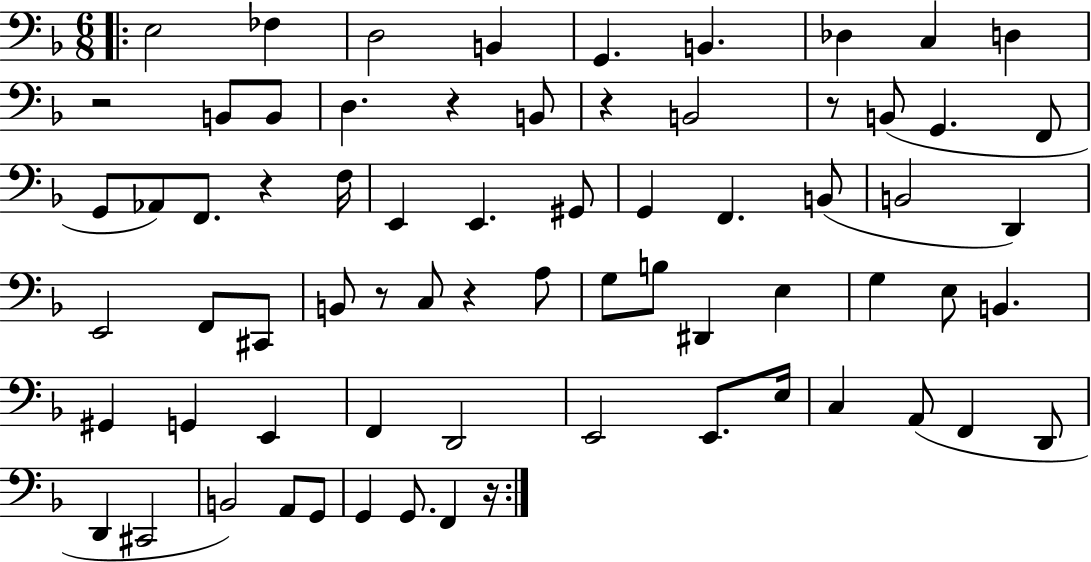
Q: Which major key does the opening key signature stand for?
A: F major